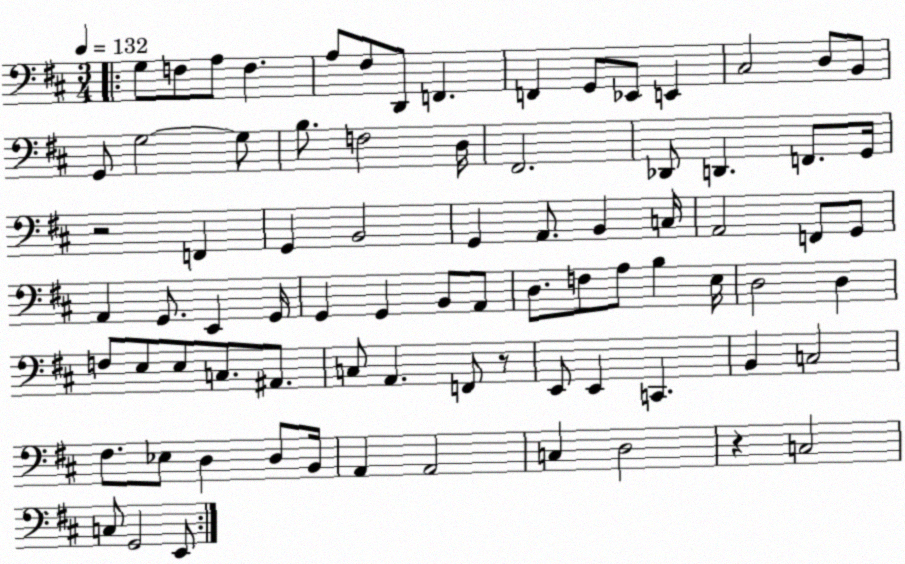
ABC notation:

X:1
T:
M:3/4
L:1/8
Q:1/4=132
K:D clef=bass
|: G, =F, A, =F,3 | A, F, D,, =F,,3 | =F,,2 G,, _E,, =E,,2 | C,4 D, B,, |
G,, G,4- G, | B,3/2 =F,4 D,/2 | F,,6 | _D,, =D,,3 =F,,3/2 G,,/2 |
z4 =F,,2 | G,,2 B,,4 | G,,2 A,,3/2 B,,2 =C,/2 | A,,4 =F,, G,, |
A,,2 G,,3/2 E,,2 G,,/2 | G,,2 G,,2 B,, A,, | D,3/2 =F, A, B,2 E,/2 | D,4 D,2 |
=F, E, E, =C,3/2 ^A,,3/2 | =C, A,,3 =F,, z | E,, E,,2 =C,,3 | B,,2 =C,4 |
F,3/2 _E, D,2 D, B,,/2 | A,,2 A,,4 | =C,2 D,4 | z2 =C,4 |
=C, G,,4 E,, :|